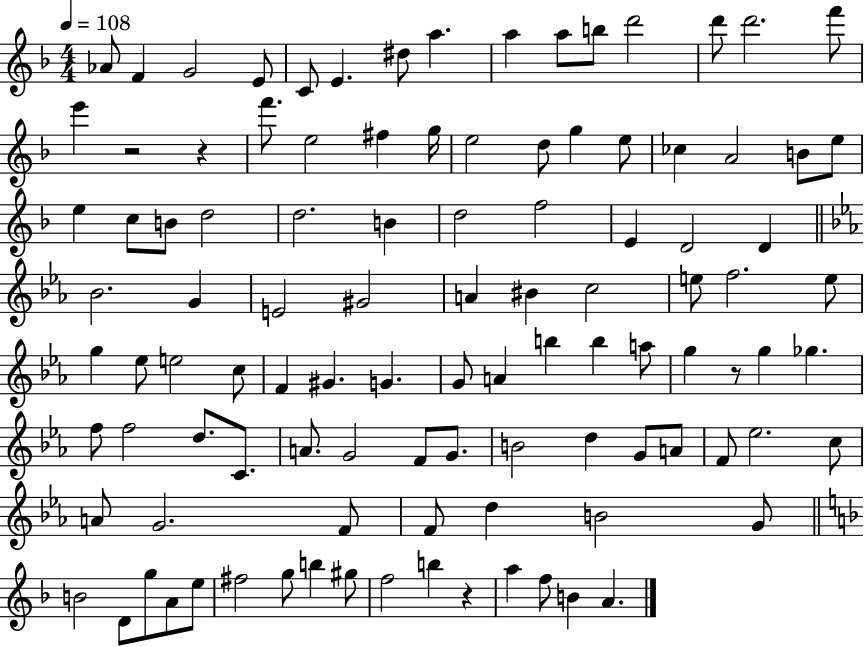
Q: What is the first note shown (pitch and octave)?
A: Ab4